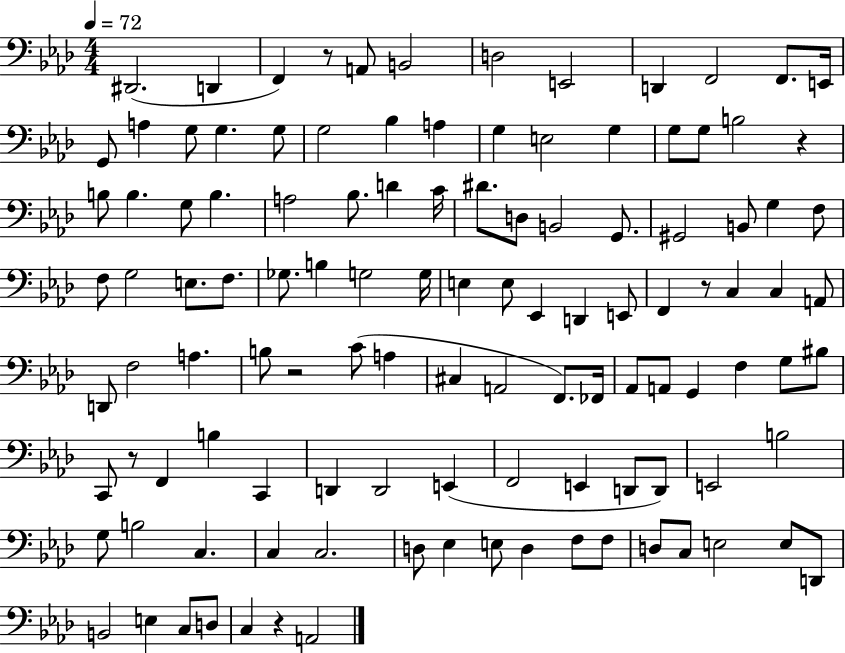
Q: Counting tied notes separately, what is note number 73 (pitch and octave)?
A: G3